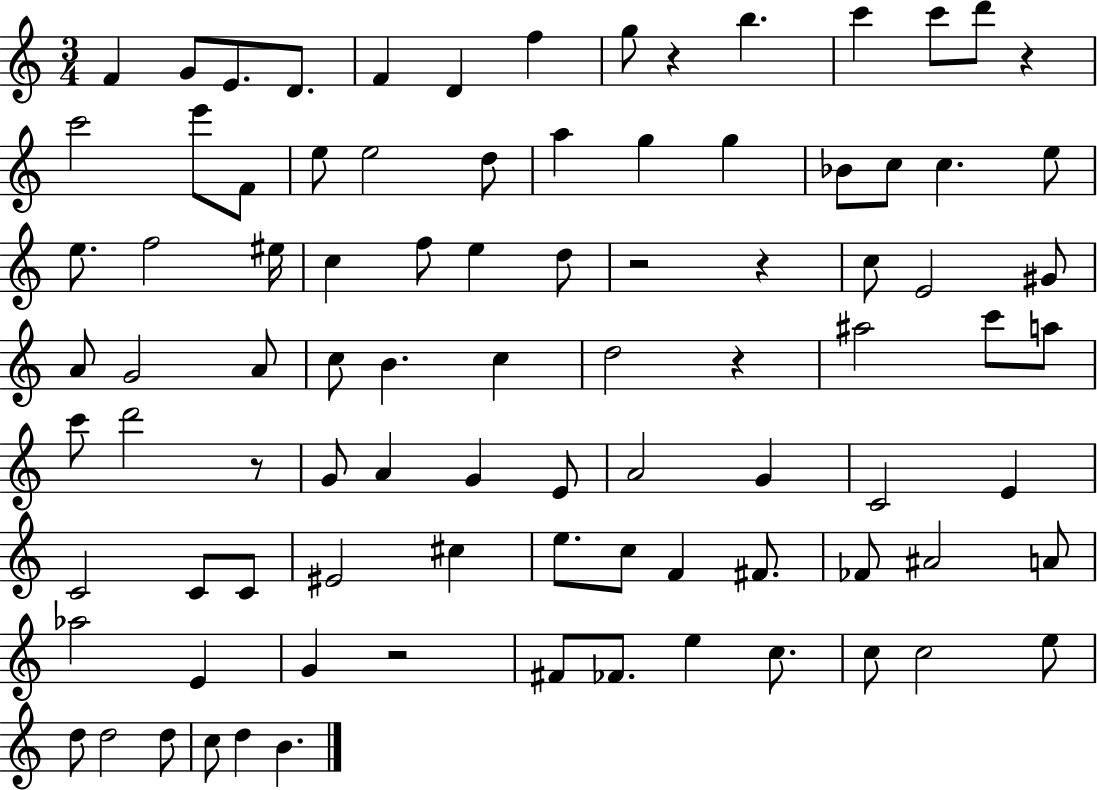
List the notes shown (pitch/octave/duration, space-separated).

F4/q G4/e E4/e. D4/e. F4/q D4/q F5/q G5/e R/q B5/q. C6/q C6/e D6/e R/q C6/h E6/e F4/e E5/e E5/h D5/e A5/q G5/q G5/q Bb4/e C5/e C5/q. E5/e E5/e. F5/h E#5/s C5/q F5/e E5/q D5/e R/h R/q C5/e E4/h G#4/e A4/e G4/h A4/e C5/e B4/q. C5/q D5/h R/q A#5/h C6/e A5/e C6/e D6/h R/e G4/e A4/q G4/q E4/e A4/h G4/q C4/h E4/q C4/h C4/e C4/e E#4/h C#5/q E5/e. C5/e F4/q F#4/e. Fb4/e A#4/h A4/e Ab5/h E4/q G4/q R/h F#4/e Fb4/e. E5/q C5/e. C5/e C5/h E5/e D5/e D5/h D5/e C5/e D5/q B4/q.